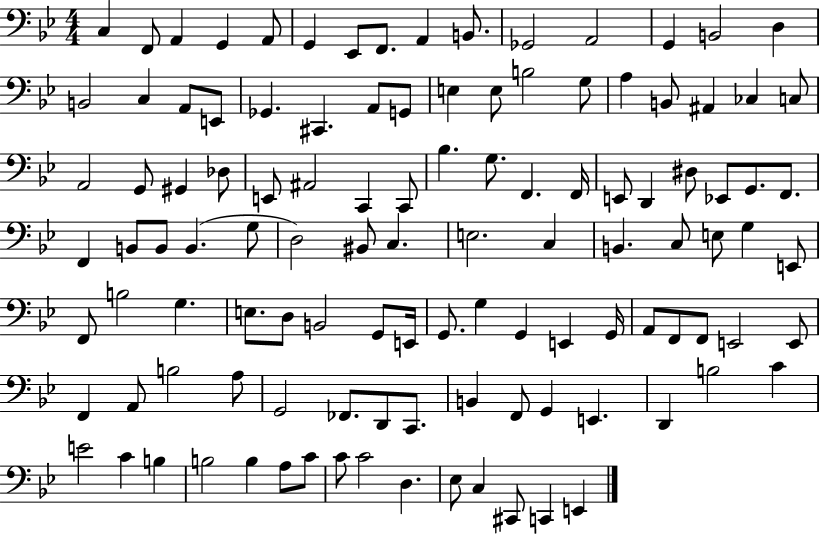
{
  \clef bass
  \numericTimeSignature
  \time 4/4
  \key bes \major
  c4 f,8 a,4 g,4 a,8 | g,4 ees,8 f,8. a,4 b,8. | ges,2 a,2 | g,4 b,2 d4 | \break b,2 c4 a,8 e,8 | ges,4. cis,4. a,8 g,8 | e4 e8 b2 g8 | a4 b,8 ais,4 ces4 c8 | \break a,2 g,8 gis,4 des8 | e,8 ais,2 c,4 c,8 | bes4. g8. f,4. f,16 | e,8 d,4 dis8 ees,8 g,8. f,8. | \break f,4 b,8 b,8 b,4.( g8 | d2) bis,8 c4. | e2. c4 | b,4. c8 e8 g4 e,8 | \break f,8 b2 g4. | e8. d8 b,2 g,8 e,16 | g,8. g4 g,4 e,4 g,16 | a,8 f,8 f,8 e,2 e,8 | \break f,4 a,8 b2 a8 | g,2 fes,8. d,8 c,8. | b,4 f,8 g,4 e,4. | d,4 b2 c'4 | \break e'2 c'4 b4 | b2 b4 a8 c'8 | c'8 c'2 d4. | ees8 c4 cis,8 c,4 e,4 | \break \bar "|."
}